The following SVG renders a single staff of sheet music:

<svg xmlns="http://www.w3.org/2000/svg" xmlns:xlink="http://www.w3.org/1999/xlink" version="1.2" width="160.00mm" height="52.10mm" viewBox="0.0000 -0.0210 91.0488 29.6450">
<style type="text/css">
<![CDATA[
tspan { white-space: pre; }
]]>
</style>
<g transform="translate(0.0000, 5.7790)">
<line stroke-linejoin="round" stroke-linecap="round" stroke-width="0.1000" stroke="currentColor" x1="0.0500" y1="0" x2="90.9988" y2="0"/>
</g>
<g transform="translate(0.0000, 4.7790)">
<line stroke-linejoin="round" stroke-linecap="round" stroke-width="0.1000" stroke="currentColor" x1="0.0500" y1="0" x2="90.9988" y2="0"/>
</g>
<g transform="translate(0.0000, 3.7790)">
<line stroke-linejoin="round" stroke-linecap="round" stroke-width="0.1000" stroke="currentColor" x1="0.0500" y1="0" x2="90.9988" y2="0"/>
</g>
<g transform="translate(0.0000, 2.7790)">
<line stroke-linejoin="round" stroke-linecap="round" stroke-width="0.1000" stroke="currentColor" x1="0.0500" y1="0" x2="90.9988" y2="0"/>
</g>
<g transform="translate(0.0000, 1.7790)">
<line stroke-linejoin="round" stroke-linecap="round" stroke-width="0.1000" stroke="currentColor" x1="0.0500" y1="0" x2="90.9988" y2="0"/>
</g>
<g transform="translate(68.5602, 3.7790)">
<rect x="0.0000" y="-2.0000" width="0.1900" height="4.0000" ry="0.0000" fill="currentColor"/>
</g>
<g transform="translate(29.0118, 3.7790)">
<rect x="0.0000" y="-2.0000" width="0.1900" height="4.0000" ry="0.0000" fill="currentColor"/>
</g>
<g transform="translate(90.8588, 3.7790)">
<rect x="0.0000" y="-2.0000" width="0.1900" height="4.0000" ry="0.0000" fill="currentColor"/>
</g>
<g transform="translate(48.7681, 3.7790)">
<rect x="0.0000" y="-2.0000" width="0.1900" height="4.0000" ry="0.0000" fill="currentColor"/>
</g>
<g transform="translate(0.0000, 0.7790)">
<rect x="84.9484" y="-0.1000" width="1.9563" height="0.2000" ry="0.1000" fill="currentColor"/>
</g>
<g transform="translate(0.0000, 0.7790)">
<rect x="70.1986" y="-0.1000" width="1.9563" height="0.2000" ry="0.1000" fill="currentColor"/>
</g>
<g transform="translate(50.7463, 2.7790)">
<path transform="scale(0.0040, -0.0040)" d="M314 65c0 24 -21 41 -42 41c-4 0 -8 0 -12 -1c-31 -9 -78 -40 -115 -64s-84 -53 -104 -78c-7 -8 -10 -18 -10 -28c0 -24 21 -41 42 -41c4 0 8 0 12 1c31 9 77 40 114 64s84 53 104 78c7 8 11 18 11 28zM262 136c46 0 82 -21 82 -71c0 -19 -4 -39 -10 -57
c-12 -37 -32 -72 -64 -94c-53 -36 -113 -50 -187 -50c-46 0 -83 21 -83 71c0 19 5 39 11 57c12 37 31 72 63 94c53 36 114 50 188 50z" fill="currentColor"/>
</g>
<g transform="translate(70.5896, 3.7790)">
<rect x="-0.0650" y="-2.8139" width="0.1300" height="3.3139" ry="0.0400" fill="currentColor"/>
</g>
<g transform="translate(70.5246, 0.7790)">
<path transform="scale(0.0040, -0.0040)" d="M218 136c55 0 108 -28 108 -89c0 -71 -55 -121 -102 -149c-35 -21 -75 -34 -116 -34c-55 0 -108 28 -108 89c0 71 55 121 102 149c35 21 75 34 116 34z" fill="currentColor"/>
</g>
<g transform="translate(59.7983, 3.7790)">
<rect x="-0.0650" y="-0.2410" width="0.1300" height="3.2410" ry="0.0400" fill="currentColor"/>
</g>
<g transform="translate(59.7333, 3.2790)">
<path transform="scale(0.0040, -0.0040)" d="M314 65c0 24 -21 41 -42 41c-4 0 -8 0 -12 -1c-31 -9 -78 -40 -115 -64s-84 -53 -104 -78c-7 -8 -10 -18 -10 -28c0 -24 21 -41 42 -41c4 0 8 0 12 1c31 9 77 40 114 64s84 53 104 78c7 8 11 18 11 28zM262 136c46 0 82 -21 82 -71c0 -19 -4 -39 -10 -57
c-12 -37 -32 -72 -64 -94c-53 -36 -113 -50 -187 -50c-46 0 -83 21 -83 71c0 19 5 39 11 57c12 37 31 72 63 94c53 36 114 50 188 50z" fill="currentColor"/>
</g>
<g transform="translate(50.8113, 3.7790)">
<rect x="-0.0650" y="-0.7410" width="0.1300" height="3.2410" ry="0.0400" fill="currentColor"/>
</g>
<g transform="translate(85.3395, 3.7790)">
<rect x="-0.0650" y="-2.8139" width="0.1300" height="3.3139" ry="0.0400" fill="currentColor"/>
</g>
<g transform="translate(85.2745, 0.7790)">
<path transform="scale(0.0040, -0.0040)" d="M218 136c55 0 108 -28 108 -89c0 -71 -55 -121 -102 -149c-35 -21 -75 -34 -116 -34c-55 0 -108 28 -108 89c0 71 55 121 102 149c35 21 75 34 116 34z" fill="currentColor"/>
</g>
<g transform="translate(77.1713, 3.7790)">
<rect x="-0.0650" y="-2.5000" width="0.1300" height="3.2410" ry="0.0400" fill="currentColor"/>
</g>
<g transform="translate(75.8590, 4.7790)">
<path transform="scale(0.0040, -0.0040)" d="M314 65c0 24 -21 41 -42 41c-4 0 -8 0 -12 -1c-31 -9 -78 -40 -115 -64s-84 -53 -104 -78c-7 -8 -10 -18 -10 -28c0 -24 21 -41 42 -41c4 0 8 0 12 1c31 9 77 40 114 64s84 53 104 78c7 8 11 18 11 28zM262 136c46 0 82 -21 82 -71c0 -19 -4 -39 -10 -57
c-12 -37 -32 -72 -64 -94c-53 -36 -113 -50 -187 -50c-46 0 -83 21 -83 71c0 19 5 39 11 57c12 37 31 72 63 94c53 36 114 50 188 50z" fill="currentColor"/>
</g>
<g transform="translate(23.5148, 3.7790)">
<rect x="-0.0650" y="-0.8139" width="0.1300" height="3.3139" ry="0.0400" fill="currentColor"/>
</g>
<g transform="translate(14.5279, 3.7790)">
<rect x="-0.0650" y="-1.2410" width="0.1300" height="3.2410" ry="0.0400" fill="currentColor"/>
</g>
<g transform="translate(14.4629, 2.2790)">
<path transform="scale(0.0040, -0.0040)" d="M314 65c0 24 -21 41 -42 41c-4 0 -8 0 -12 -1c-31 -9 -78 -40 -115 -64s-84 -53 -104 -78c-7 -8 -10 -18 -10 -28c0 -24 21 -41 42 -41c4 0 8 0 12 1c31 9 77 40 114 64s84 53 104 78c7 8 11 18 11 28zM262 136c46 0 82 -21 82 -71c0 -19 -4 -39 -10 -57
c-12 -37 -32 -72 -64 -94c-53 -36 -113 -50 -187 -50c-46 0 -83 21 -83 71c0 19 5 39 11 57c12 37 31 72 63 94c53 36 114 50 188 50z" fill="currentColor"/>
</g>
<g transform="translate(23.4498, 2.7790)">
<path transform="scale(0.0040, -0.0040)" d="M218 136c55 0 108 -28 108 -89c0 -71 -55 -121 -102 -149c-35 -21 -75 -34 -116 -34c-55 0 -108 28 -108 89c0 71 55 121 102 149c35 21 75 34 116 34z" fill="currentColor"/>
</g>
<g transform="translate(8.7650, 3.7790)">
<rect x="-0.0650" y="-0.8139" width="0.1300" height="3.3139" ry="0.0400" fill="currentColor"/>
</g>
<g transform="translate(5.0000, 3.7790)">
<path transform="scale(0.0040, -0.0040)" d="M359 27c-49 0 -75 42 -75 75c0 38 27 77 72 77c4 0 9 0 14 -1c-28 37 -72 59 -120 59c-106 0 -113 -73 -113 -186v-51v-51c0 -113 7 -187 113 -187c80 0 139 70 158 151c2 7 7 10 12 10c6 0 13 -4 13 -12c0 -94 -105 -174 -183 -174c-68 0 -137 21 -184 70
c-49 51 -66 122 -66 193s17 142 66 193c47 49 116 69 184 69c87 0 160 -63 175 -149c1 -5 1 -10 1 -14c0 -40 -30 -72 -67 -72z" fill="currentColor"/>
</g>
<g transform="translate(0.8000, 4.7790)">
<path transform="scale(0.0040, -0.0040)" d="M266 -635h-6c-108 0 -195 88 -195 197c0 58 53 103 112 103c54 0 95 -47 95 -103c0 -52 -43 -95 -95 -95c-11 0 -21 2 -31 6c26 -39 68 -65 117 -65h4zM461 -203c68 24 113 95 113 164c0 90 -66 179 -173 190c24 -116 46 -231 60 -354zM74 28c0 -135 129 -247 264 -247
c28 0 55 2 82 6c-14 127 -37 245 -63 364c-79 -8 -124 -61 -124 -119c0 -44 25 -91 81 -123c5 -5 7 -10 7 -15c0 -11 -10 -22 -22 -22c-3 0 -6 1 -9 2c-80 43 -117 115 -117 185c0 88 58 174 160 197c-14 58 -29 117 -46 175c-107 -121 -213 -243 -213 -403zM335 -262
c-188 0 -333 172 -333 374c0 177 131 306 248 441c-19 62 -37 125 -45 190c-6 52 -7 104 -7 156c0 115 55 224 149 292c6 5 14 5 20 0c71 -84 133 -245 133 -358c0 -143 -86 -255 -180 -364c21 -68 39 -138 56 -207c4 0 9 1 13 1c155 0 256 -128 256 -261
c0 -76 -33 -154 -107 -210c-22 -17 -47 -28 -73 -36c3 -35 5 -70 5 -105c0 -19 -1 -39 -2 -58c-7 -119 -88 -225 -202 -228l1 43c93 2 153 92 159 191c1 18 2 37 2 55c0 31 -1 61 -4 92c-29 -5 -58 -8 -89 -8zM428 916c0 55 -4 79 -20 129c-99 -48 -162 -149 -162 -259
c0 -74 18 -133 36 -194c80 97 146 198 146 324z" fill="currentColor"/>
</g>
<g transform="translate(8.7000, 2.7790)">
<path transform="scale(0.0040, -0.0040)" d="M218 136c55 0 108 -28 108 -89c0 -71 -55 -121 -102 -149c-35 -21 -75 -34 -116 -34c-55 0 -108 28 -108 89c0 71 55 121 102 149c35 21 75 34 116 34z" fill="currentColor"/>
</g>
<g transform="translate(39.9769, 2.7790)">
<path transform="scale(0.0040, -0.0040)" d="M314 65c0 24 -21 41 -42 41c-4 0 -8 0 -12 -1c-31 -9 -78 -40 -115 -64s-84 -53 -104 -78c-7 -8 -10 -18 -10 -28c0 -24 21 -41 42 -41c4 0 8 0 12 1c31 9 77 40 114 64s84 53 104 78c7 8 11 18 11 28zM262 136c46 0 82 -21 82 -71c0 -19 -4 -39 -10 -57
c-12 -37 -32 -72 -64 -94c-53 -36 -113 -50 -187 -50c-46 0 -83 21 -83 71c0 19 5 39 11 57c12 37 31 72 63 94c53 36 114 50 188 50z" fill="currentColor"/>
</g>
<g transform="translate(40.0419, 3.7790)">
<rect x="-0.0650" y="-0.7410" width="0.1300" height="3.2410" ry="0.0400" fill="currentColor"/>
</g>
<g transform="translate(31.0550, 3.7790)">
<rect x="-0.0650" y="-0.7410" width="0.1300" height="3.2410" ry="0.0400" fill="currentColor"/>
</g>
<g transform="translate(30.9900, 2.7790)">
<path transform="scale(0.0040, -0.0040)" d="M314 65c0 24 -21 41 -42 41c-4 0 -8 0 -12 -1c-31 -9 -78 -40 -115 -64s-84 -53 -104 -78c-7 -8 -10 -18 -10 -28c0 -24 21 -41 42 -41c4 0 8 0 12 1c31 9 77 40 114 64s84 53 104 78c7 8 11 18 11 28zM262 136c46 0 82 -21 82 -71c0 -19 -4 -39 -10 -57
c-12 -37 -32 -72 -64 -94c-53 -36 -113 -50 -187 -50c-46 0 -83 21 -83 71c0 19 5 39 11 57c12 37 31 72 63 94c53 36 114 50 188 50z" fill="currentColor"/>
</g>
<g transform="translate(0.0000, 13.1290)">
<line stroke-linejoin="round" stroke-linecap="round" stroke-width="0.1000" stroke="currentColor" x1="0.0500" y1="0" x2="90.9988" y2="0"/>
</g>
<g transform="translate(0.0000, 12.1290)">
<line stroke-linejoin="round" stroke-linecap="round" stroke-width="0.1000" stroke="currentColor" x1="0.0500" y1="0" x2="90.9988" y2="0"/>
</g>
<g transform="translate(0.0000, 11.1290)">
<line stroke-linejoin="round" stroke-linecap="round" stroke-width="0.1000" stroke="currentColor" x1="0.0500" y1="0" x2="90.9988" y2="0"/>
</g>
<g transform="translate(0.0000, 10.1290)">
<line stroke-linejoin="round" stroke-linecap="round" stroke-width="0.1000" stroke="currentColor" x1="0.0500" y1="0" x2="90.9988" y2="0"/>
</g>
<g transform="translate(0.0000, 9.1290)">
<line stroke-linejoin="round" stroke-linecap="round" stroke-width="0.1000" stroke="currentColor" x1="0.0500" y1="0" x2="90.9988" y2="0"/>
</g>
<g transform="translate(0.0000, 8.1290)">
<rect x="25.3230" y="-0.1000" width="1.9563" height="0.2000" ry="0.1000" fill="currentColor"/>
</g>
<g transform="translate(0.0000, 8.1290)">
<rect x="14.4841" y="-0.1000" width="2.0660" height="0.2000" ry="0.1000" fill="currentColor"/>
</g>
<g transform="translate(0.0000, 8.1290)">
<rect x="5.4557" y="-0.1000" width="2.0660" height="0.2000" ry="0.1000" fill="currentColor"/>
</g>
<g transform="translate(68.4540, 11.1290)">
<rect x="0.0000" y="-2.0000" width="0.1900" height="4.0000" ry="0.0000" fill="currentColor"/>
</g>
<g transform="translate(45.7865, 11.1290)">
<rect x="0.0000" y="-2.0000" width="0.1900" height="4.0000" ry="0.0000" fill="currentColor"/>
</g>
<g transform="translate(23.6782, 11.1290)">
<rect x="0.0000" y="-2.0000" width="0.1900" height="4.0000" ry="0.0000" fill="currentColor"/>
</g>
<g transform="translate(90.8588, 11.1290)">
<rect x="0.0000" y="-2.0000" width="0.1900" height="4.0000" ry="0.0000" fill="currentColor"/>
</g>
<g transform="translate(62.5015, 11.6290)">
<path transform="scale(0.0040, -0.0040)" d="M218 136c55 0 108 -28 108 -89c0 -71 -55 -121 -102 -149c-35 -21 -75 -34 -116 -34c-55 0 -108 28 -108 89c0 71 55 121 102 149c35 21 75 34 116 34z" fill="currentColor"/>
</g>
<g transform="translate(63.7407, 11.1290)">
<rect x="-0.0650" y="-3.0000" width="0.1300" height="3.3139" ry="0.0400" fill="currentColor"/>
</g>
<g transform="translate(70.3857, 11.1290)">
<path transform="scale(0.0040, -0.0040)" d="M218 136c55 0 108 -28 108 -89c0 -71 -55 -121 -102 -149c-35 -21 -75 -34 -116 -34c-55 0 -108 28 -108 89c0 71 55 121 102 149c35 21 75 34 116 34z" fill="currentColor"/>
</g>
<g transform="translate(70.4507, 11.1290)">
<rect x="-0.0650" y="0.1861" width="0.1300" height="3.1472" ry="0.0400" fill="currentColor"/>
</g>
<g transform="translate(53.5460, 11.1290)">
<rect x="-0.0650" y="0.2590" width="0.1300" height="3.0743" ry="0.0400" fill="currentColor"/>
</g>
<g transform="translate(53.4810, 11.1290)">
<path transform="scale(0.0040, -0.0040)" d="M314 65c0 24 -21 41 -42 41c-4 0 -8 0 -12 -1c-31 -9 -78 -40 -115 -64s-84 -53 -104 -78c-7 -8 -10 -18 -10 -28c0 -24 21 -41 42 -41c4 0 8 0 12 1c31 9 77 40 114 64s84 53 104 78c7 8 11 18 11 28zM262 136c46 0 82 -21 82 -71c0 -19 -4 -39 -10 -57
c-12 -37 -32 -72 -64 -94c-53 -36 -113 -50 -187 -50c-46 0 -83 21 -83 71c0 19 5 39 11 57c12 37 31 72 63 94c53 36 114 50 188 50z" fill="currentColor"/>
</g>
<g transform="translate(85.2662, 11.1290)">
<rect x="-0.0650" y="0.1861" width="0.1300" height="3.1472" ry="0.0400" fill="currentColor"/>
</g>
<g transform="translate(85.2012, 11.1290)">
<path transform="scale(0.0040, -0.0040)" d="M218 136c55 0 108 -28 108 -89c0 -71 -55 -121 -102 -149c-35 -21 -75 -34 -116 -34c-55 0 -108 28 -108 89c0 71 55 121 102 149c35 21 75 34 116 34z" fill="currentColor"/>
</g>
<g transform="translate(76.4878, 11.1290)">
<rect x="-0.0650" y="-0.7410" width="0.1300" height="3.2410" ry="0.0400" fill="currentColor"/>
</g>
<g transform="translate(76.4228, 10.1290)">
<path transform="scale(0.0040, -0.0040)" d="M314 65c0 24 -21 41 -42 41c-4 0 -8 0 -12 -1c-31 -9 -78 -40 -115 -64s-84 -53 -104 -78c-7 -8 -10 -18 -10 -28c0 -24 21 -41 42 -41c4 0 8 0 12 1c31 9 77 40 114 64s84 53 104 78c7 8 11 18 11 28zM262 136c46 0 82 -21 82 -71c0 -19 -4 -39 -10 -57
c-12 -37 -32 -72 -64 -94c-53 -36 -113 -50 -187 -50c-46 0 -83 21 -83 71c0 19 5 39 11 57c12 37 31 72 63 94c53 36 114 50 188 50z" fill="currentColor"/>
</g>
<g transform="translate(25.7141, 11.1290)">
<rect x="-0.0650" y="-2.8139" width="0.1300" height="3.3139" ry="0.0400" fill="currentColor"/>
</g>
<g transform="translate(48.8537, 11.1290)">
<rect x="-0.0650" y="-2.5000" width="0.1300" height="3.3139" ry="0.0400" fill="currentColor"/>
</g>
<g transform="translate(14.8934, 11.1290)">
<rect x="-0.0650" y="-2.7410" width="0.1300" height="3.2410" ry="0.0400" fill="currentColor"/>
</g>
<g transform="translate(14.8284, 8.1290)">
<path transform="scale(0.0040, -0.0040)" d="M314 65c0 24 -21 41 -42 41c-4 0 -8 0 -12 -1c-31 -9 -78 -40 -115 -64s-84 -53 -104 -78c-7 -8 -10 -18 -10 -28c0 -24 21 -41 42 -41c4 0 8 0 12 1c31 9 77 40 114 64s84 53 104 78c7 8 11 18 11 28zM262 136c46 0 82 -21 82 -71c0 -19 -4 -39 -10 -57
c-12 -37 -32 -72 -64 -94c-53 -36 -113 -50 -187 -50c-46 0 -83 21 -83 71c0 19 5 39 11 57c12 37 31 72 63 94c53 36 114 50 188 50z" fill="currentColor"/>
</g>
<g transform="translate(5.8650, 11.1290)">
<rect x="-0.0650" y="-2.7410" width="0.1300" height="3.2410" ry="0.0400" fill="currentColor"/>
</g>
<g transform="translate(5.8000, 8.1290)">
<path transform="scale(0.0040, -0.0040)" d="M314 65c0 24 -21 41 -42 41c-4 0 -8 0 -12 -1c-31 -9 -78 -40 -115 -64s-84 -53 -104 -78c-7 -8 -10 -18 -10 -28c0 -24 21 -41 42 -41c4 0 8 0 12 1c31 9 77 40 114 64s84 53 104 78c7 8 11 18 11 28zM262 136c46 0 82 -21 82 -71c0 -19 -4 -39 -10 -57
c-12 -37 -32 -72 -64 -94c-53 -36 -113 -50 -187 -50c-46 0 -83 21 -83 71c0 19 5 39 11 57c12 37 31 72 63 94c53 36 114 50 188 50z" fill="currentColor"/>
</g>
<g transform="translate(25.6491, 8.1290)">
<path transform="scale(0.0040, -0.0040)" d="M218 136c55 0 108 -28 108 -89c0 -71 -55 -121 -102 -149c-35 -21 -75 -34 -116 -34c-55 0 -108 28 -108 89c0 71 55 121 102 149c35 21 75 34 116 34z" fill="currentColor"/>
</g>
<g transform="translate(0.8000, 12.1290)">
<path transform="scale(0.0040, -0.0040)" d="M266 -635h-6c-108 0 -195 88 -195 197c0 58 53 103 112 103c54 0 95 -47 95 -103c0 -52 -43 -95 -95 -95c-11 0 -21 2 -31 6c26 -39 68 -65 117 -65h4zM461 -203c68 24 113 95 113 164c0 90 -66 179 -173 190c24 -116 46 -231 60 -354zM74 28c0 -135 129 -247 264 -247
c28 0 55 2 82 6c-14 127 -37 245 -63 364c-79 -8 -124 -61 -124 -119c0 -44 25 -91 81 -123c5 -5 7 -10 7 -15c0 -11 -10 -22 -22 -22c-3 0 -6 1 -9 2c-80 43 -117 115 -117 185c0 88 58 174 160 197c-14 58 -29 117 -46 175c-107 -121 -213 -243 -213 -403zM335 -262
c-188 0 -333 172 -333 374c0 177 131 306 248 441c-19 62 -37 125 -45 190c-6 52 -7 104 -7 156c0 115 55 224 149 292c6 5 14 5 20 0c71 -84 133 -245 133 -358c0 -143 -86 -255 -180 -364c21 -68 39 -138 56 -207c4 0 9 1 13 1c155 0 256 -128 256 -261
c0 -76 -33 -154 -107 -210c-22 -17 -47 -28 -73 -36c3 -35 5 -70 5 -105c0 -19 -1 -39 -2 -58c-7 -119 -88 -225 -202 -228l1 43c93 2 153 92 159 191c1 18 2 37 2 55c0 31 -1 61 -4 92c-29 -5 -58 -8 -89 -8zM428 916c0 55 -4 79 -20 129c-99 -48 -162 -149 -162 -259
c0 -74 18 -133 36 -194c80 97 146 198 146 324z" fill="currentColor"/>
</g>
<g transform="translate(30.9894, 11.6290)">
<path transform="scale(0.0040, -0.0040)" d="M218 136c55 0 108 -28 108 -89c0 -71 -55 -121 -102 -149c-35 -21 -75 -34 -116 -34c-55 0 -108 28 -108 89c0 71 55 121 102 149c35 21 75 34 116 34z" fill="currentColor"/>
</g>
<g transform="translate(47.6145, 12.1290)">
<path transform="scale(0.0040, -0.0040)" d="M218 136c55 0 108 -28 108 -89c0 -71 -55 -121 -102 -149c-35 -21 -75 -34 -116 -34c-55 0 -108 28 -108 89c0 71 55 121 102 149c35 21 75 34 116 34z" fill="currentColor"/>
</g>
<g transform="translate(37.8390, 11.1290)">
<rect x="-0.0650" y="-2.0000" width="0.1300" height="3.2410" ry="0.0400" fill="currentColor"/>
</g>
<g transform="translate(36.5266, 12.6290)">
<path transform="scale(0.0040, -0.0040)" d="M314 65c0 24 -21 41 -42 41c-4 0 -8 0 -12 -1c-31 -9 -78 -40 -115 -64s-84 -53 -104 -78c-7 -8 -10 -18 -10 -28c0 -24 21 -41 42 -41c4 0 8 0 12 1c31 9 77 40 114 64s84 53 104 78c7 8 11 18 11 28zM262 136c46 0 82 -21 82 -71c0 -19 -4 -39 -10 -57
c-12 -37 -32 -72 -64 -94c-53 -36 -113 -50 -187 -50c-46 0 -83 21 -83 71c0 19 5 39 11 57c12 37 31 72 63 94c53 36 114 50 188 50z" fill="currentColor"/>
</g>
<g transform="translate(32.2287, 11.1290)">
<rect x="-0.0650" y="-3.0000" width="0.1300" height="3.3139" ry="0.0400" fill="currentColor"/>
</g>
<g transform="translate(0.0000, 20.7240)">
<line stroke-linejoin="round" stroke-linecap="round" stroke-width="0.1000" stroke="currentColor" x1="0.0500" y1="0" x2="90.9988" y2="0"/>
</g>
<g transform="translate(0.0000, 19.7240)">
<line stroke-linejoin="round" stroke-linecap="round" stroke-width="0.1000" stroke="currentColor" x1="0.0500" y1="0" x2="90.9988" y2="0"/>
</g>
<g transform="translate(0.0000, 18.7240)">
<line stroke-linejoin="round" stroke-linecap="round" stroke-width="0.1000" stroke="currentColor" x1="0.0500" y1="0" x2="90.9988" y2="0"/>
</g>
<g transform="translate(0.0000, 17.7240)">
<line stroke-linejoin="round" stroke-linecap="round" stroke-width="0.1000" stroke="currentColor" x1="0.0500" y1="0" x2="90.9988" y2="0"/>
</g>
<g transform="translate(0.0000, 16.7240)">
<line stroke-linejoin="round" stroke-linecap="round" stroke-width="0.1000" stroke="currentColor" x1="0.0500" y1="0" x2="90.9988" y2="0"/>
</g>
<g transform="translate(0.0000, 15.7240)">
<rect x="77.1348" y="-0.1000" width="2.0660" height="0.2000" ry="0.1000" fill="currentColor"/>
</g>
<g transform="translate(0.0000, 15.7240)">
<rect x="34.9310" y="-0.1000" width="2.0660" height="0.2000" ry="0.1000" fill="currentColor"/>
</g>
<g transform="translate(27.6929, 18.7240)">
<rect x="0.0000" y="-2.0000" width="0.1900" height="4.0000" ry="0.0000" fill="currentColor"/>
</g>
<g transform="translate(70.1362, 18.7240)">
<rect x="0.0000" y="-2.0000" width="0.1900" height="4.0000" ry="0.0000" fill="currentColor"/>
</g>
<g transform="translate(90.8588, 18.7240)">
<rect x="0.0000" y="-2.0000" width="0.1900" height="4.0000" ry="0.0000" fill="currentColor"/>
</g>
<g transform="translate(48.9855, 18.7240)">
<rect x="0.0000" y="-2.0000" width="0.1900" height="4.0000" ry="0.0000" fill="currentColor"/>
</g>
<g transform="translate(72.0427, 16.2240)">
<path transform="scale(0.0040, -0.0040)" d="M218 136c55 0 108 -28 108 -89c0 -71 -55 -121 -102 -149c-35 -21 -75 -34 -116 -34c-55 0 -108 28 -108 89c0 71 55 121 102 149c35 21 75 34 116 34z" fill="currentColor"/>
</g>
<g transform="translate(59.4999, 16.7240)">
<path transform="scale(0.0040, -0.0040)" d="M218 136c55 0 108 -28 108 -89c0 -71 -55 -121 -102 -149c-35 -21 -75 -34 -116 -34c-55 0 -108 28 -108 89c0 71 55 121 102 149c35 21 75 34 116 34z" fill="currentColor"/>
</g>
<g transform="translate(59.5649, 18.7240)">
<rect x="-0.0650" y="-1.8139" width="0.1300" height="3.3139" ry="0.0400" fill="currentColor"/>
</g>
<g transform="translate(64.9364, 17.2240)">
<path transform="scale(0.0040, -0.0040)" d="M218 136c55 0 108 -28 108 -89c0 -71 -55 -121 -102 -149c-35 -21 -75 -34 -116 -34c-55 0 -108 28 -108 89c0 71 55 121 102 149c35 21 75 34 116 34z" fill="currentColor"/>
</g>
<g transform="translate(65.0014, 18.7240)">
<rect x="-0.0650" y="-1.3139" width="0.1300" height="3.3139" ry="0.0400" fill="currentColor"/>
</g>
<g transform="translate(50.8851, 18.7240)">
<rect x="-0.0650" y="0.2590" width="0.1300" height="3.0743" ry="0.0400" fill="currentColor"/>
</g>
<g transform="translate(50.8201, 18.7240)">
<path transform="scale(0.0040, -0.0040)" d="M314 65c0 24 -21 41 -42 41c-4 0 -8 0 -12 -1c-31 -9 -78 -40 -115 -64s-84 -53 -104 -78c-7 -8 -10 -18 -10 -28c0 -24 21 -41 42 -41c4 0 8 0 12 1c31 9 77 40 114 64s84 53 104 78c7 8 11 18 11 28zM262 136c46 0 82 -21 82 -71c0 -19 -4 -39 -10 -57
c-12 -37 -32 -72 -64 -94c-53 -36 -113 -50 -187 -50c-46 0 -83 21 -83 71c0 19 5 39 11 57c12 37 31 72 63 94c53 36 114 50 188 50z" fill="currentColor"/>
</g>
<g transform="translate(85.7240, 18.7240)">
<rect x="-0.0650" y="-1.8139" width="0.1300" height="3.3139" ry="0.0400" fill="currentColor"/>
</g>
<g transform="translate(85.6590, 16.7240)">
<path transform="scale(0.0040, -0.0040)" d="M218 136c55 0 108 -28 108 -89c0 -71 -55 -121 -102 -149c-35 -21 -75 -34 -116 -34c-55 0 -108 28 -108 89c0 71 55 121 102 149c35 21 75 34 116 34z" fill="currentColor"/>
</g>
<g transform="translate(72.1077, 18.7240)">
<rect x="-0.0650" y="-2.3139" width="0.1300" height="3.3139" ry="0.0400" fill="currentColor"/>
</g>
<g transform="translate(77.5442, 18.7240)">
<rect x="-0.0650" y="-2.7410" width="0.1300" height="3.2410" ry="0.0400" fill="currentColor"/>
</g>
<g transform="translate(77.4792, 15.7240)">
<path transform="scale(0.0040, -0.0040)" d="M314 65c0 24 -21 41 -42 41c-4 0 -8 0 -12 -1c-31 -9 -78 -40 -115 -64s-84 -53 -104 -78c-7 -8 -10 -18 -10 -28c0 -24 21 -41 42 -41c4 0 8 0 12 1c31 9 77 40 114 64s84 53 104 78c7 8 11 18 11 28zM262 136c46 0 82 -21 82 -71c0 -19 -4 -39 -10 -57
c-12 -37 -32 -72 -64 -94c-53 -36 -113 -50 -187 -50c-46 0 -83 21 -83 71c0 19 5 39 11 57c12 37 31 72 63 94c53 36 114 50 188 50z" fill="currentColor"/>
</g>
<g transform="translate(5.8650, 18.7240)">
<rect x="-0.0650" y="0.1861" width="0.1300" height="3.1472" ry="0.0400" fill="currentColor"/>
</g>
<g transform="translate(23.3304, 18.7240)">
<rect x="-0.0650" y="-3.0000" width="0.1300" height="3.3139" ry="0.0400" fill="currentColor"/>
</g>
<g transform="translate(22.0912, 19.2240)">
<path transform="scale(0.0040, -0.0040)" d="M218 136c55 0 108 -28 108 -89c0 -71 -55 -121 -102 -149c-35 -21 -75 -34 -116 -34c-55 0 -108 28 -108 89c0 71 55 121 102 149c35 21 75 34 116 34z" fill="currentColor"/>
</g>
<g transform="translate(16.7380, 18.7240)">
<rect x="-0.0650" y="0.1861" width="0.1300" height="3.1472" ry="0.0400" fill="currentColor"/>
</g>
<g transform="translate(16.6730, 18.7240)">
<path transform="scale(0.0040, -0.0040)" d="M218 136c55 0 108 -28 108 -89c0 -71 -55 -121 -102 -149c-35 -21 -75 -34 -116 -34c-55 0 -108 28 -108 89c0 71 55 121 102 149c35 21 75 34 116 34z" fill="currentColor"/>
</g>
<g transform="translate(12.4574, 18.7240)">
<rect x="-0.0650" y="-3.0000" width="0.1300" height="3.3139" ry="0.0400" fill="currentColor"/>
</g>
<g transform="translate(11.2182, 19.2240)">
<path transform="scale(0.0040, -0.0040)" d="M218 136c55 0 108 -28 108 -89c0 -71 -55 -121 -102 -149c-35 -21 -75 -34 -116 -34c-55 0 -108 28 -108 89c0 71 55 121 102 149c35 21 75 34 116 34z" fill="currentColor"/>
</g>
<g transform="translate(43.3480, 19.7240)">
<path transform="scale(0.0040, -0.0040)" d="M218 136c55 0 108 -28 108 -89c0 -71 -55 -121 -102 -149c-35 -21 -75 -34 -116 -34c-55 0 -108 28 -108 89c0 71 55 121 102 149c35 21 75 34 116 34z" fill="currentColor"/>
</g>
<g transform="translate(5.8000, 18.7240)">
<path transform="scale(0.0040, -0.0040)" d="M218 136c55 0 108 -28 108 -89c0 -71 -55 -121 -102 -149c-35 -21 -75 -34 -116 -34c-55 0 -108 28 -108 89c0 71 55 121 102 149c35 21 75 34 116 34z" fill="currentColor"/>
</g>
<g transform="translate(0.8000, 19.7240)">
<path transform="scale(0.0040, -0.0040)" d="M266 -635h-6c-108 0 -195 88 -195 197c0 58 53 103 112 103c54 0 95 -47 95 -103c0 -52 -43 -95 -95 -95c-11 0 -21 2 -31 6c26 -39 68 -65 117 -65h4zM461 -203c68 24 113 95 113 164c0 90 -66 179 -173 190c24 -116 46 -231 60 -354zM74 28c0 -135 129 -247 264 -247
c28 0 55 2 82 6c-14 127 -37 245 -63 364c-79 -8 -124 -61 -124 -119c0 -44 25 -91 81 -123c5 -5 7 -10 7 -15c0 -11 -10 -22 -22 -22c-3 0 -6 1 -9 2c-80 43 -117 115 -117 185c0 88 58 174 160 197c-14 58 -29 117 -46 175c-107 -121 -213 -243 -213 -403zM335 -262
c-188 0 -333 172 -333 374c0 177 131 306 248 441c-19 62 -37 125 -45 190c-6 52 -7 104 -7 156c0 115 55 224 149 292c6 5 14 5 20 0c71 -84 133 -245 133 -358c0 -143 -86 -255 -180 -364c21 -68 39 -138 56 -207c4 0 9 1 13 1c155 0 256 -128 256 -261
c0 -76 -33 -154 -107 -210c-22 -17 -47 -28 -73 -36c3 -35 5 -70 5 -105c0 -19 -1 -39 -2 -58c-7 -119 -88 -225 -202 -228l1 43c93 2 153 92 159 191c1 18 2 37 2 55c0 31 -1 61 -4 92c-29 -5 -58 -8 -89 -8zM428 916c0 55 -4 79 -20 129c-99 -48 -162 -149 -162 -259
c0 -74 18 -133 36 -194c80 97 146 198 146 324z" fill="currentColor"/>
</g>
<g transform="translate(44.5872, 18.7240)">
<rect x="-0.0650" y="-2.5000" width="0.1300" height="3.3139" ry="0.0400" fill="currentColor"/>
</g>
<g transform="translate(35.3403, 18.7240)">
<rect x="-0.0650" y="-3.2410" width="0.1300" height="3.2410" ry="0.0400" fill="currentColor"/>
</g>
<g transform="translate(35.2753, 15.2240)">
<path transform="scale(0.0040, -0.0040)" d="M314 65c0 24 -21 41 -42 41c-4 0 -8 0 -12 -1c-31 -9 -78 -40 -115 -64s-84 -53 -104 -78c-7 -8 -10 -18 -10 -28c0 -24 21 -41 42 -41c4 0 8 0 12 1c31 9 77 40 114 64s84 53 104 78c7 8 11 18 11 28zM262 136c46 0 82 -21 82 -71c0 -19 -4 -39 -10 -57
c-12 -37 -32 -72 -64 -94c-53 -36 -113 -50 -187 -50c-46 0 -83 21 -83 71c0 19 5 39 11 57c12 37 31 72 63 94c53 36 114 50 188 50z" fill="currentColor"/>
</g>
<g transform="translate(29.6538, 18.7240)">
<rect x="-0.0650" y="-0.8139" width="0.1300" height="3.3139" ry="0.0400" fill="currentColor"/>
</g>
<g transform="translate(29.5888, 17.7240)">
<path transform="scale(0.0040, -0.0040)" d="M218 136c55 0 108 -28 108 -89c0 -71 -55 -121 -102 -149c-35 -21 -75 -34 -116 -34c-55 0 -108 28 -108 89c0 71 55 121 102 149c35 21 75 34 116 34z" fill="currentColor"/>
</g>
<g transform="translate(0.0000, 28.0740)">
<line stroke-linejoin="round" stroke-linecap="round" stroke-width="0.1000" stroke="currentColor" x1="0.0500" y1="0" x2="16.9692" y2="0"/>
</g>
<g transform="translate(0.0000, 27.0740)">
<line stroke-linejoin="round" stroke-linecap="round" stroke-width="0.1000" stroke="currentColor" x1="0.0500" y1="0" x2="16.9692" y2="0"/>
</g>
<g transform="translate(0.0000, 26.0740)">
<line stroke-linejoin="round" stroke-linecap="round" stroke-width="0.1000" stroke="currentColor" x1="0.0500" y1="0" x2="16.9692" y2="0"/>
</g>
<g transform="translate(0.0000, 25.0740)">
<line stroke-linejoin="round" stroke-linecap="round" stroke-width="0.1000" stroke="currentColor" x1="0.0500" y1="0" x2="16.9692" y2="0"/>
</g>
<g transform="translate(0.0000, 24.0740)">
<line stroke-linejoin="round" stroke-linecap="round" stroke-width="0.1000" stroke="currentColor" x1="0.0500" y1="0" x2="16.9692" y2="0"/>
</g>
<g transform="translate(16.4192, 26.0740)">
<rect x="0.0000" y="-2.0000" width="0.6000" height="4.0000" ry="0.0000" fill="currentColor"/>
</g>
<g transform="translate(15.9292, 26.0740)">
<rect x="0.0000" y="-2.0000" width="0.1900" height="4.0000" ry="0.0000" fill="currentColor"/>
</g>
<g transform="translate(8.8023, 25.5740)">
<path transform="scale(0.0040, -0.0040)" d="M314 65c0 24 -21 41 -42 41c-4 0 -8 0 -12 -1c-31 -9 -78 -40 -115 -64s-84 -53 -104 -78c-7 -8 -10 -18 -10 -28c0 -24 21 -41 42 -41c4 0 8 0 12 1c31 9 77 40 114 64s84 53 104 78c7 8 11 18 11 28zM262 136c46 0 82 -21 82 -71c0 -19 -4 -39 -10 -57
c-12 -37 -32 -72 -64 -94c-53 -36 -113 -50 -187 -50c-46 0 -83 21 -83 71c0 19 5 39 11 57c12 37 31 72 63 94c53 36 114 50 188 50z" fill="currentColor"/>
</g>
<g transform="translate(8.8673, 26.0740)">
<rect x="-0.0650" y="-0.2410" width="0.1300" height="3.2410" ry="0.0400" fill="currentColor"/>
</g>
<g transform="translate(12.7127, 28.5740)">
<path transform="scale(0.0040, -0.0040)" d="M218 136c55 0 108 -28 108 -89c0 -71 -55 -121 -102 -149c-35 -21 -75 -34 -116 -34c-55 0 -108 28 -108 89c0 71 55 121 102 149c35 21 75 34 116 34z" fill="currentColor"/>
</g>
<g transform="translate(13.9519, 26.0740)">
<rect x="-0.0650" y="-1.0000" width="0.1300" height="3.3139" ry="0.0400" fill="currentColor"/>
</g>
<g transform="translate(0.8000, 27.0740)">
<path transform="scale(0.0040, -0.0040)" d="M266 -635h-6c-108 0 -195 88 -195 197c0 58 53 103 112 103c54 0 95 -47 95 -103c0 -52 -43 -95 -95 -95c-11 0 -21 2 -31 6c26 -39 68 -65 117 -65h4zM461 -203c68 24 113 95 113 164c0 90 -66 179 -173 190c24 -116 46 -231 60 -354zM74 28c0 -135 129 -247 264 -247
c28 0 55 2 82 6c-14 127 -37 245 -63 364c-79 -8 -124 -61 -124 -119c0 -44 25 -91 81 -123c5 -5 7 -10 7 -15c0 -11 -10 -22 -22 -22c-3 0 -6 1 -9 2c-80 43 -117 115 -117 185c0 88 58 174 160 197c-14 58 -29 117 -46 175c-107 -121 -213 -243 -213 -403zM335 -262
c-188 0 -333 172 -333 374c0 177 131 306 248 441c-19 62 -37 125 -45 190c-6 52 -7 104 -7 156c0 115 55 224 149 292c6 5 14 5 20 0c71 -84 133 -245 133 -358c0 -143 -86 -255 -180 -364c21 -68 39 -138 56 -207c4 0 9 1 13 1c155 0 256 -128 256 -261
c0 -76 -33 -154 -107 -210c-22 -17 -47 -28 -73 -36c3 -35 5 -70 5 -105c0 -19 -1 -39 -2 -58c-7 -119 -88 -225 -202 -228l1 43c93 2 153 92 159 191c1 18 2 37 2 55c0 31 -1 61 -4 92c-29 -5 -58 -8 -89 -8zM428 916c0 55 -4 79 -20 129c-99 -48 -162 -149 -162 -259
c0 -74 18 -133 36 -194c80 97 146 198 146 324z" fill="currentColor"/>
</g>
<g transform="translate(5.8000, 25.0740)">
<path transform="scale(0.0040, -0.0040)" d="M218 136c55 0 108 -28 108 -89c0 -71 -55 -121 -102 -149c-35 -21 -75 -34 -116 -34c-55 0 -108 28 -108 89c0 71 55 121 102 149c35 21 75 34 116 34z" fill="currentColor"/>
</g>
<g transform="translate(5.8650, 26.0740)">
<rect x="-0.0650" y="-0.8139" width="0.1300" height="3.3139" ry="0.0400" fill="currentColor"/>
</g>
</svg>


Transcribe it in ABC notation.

X:1
T:
M:C
L:1/8
K:C
d2 e4 d2 | d4 d4 | d4 c4 | a2 G4 a2 |
a4 a4 | a2 A2 F4 | G2 B4 A2 | B2 d4 B2 |
B2 A2 B2 A2 | d2 b4 G2 | B4 f2 e2 | g2 a4 f2 |
d2 c4 D2 |]